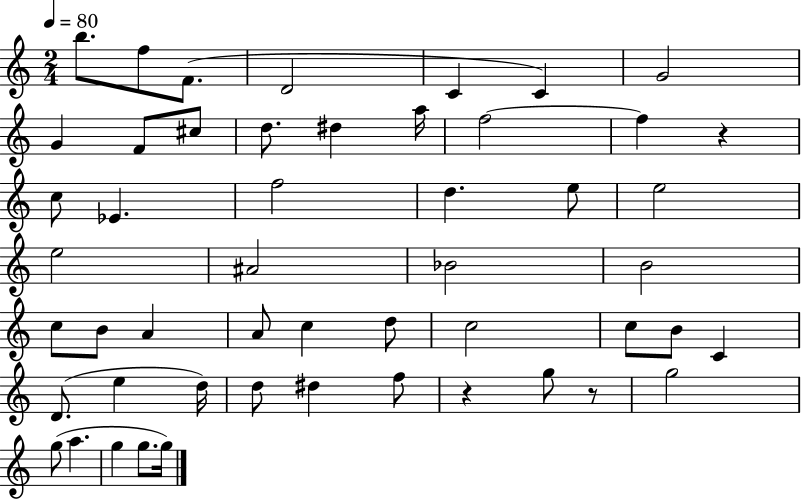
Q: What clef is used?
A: treble